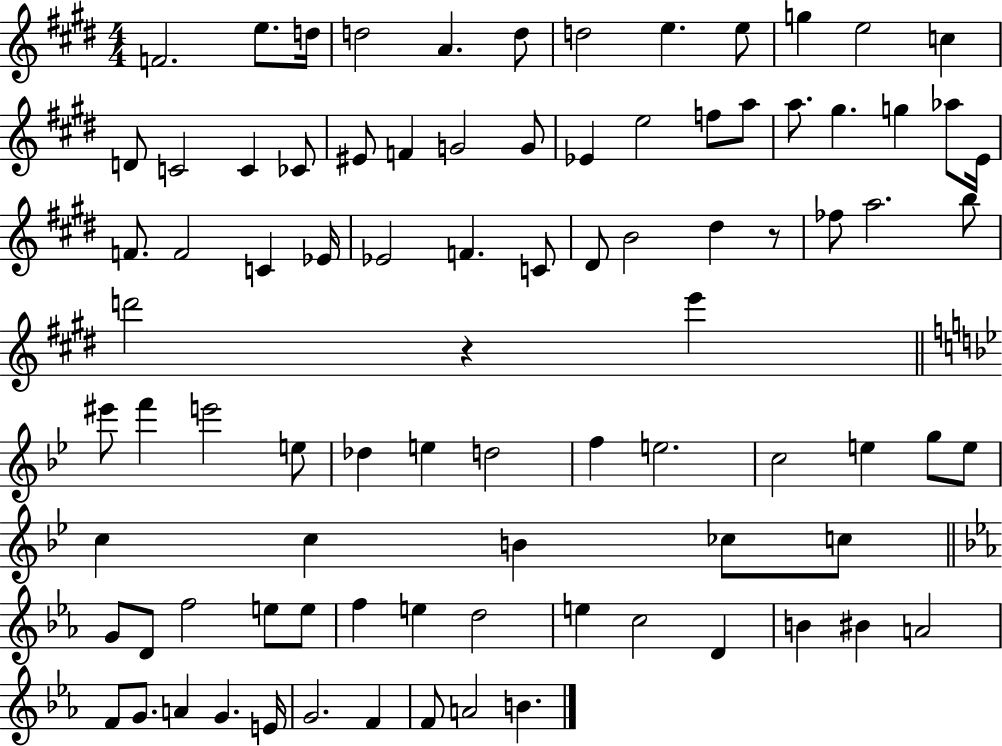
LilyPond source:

{
  \clef treble
  \numericTimeSignature
  \time 4/4
  \key e \major
  f'2. e''8. d''16 | d''2 a'4. d''8 | d''2 e''4. e''8 | g''4 e''2 c''4 | \break d'8 c'2 c'4 ces'8 | eis'8 f'4 g'2 g'8 | ees'4 e''2 f''8 a''8 | a''8. gis''4. g''4 aes''8 e'16 | \break f'8. f'2 c'4 ees'16 | ees'2 f'4. c'8 | dis'8 b'2 dis''4 r8 | fes''8 a''2. b''8 | \break d'''2 r4 e'''4 | \bar "||" \break \key bes \major eis'''8 f'''4 e'''2 e''8 | des''4 e''4 d''2 | f''4 e''2. | c''2 e''4 g''8 e''8 | \break c''4 c''4 b'4 ces''8 c''8 | \bar "||" \break \key ees \major g'8 d'8 f''2 e''8 e''8 | f''4 e''4 d''2 | e''4 c''2 d'4 | b'4 bis'4 a'2 | \break f'8 g'8. a'4 g'4. e'16 | g'2. f'4 | f'8 a'2 b'4. | \bar "|."
}